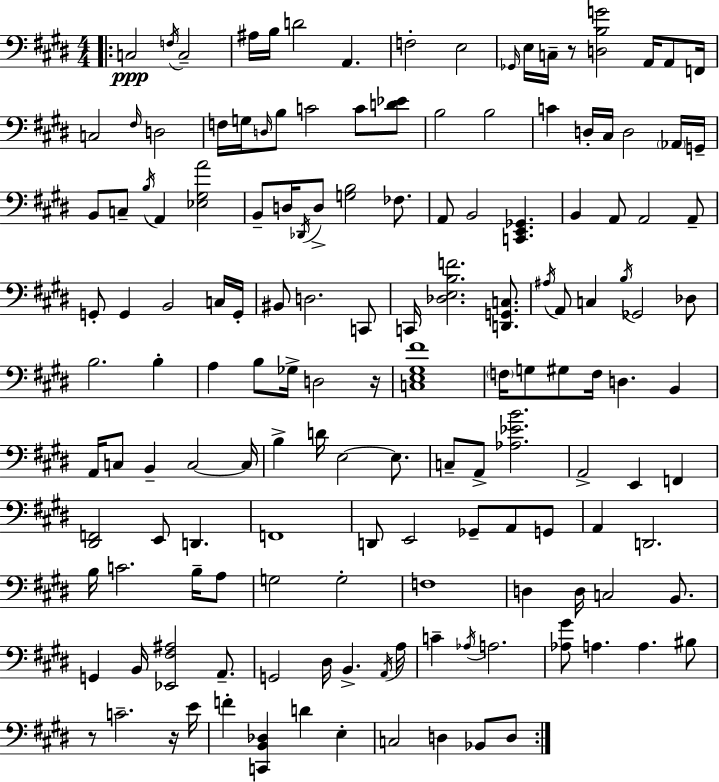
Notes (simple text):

C3/h {F3/s} C3/h A#3/s B3/s D4/h A2/q. F3/h E3/h {Gb2/s} E3/s C3/s R/e [D3,B3,G4]/h A2/s A2/e F2/s C3/h {F#3/s} D3/h F3/s G3/s {D3/s} B3/e C4/h C4/e [D4,Eb4]/e B3/h B3/h C4/q D3/s C#3/s D3/h Ab2/s G2/s B2/e C3/e {B3/s} A2/q [Eb3,G#3,A4]/h B2/e D3/s {Db2/s} D3/e [G3,B3]/h Fb3/e. A2/e B2/h [C2,E2,Gb2]/q. B2/q A2/e A2/h A2/e G2/e G2/q B2/h C3/s G2/s B#2/e D3/h. C2/e C2/s [Db3,E3,B3,F4]/h. [D2,G2,C3]/e. {A#3/s} A2/e C3/q {B3/s} Gb2/h Db3/e B3/h. B3/q A3/q B3/e Gb3/s D3/h R/s [C3,E3,G#3,F#4]/w F3/s G3/e G#3/e F3/s D3/q. B2/q A2/s C3/e B2/q C3/h C3/s B3/q D4/s E3/h E3/e. C3/e A2/e [Ab3,Eb4,B4]/h. A2/h E2/q F2/q [D#2,F2]/h E2/e D2/q. F2/w D2/e E2/h Gb2/e A2/e G2/e A2/q D2/h. B3/s C4/h. B3/s A3/e G3/h G3/h F3/w D3/q D3/s C3/h B2/e. G2/q B2/s [Eb2,F#3,A#3]/h A2/e. G2/h D#3/s B2/q. {A2/s} A3/s C4/q {Ab3/s} A3/h. [Ab3,G#4]/e A3/q. A3/q. B#3/e R/e C4/h. R/s E4/s F4/q [C2,B2,Db3]/q D4/q E3/q C3/h D3/q Bb2/e D3/e